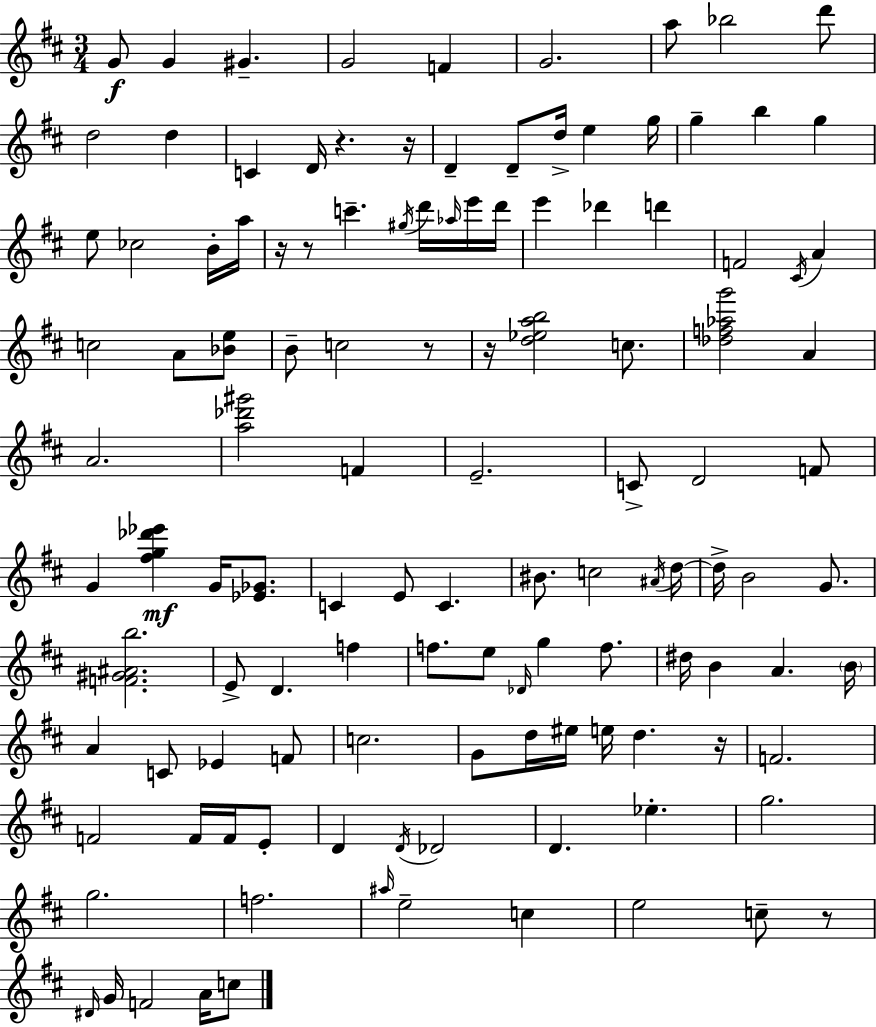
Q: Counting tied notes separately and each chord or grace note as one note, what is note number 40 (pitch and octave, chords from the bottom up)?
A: [Bb4,E5]